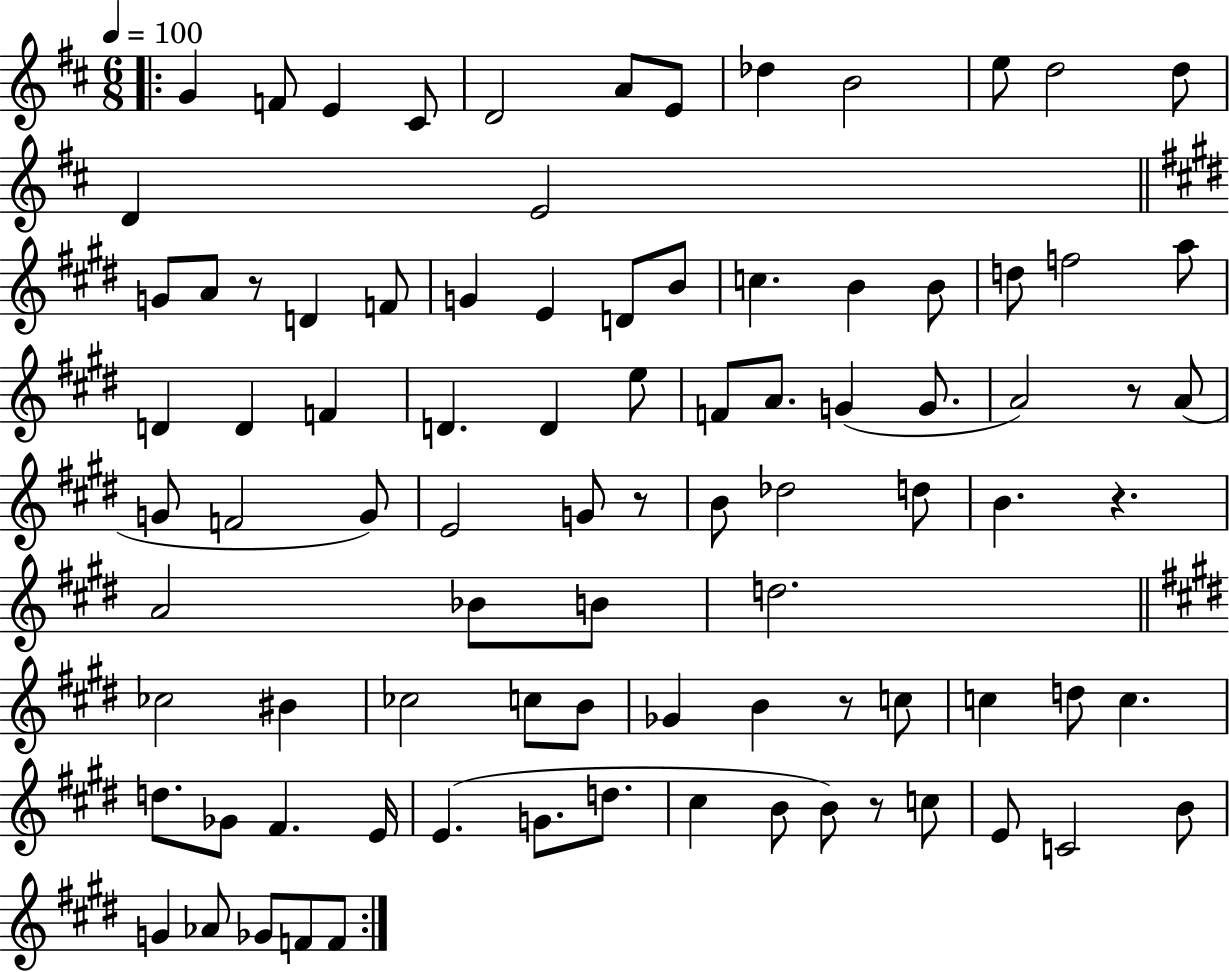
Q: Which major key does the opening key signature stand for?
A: D major